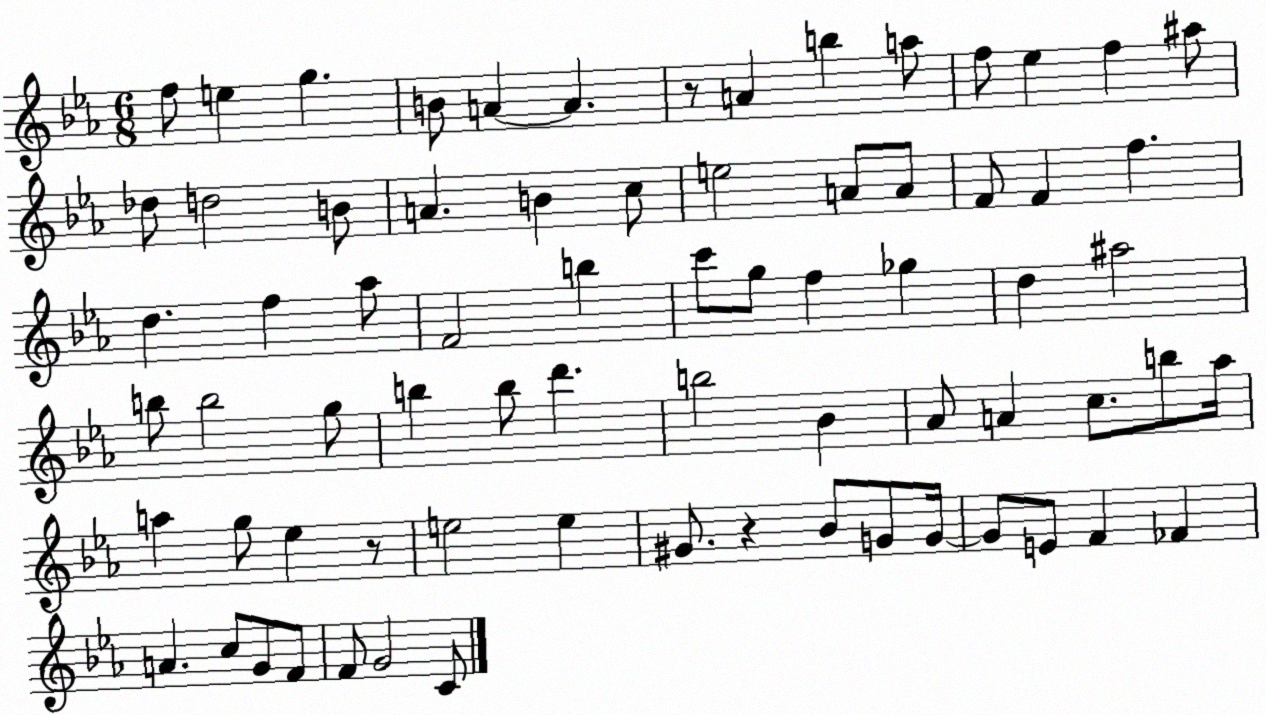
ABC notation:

X:1
T:
M:6/8
L:1/8
K:Eb
f =e2 g3 | =B =A2- =A3 | z =A2 =b2 =a | f e2 f2 ^a |
_d =d4 =B | =A3 =B2 c | =e4 =A =A | F F2 f3 |
d3 f2 a | F4 =b2 | c' g f2 _g2 | d2 ^a4 |
=b =b4 g | =b2 =b d'3 | =b4 _B2 | A =A2 c3/2 =b _a/2 |
=a2 g e2 z | =e4 =e2 | ^G3/2 z2 B =G =G/2- | G =E F2 _F2 |
=A3 c G F | F G4 C |]